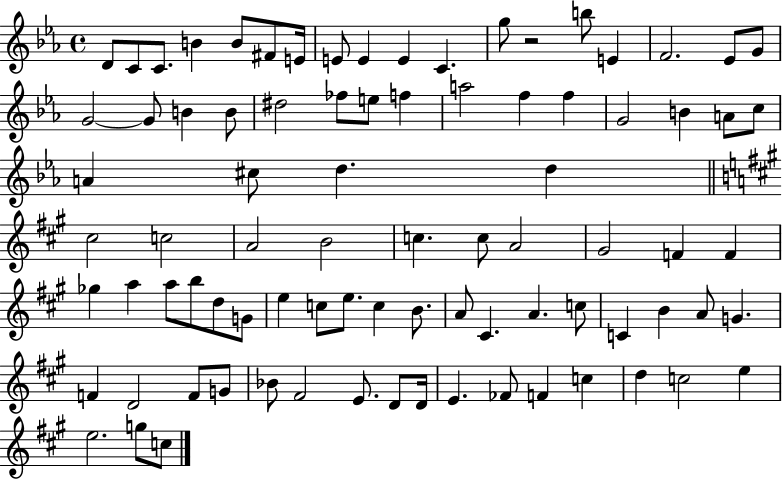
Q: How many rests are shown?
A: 1